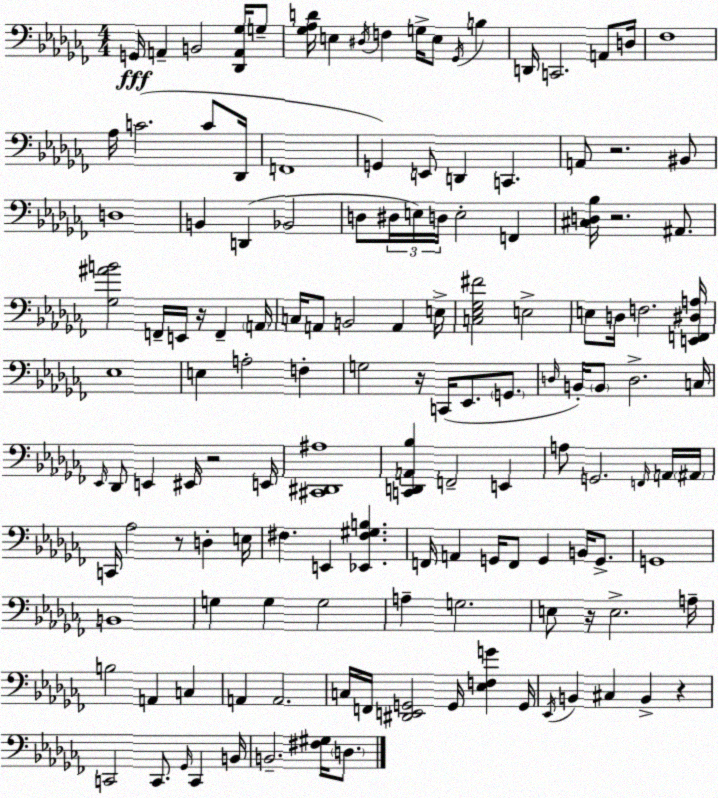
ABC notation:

X:1
T:
M:4/4
L:1/8
K:Abm clef=bass
!fff!=G,,/2 !tenuto!=A,,2 =B,,4 [D,,=A,,_G,]/2 !tenuto!=G, | [G,A,=D]/2 =E,2 {/^D,/2} =F,2 !accent!=G,/2 =E, {/_G,,/2} =B,2 | =D,,/2 =C,,6 =A,, =D,/2 | F,8 |
A,/2 (=C6 =C D,,/2 | =F,,8 | =G,,2) =E,, =D,,2 =C,,3 | =A,, z6 ^B,, |
=D,8 | =B,,2 (=D,,2 _B,,4 | =D, (3^D,/2 =E,/2) =D,/2 .=E,4 =F,,2 | [^C,=D,B,]/2 z6 ^A,,3/2 |
[G,^A=B]4 !tenuto!=F,,/2 =E,,/2 z/2 !tenuto!=F,,2 =A,,/2 | =C,/2 =A,, =B,,4 =A,,2 !accent!=E,/2 | [=C,E,G,^F]4 !accent!=E,4 | =E, =D,/2 =F,6 [=E,,=F,,^D,=A,]/2 |
E,8 | =E,2 .=A,4 .=F,2 | =G,4 z/2 (=C,,/2 E,,3/2 =G,,3/2 | {=D,/2} .=B,,/2) =B,, !accent!=D,6 =C,/2 |
{E,,/2} D,, =E,,2 ^E,,/2 z4 =E,,/2 | [^C,,^D,,^A,]8 | [=C,,=D,,=A,,B,]2 !tenuto!=F,,4 =E,,2 | =A, =G,,6 {=F,,/2} =A,,/2 ^A,,/2 |
=C,,/2 A,4 z .=D,2 =E,/2 | ^F,3 =E,,2 [_E,,^F,^G,=B,]3 | =F,,/2 =A,,2 =G,,/2 =F,, =G,,2 =B,,/2 !accent!=G,,3/2 | =G,,8 |
=B,,8 | =G,2 =G,2 =G,4 | !tenuto!=A,2 =G,6 | =E, z/2 !accent!=E,6 !tenuto!=A,/2 |
=B,4 =A,,2 =C,2 | =A,,2 =A,,6 | =C,/2 =F,,/2 [^D,,=E,,=G,,]4 =G,,/2 [_E,=F,=G]2 =G,,/2 | {/E,,/2} =B,,2 ^C,2 !accent!=B,,2 z2 |
=C,,4 =C,,3/2 {G,,/2} =C,,2 =B,,/2 | !tenuto!=B,,6 [^F,^G,]/2 =D,3/2 |]